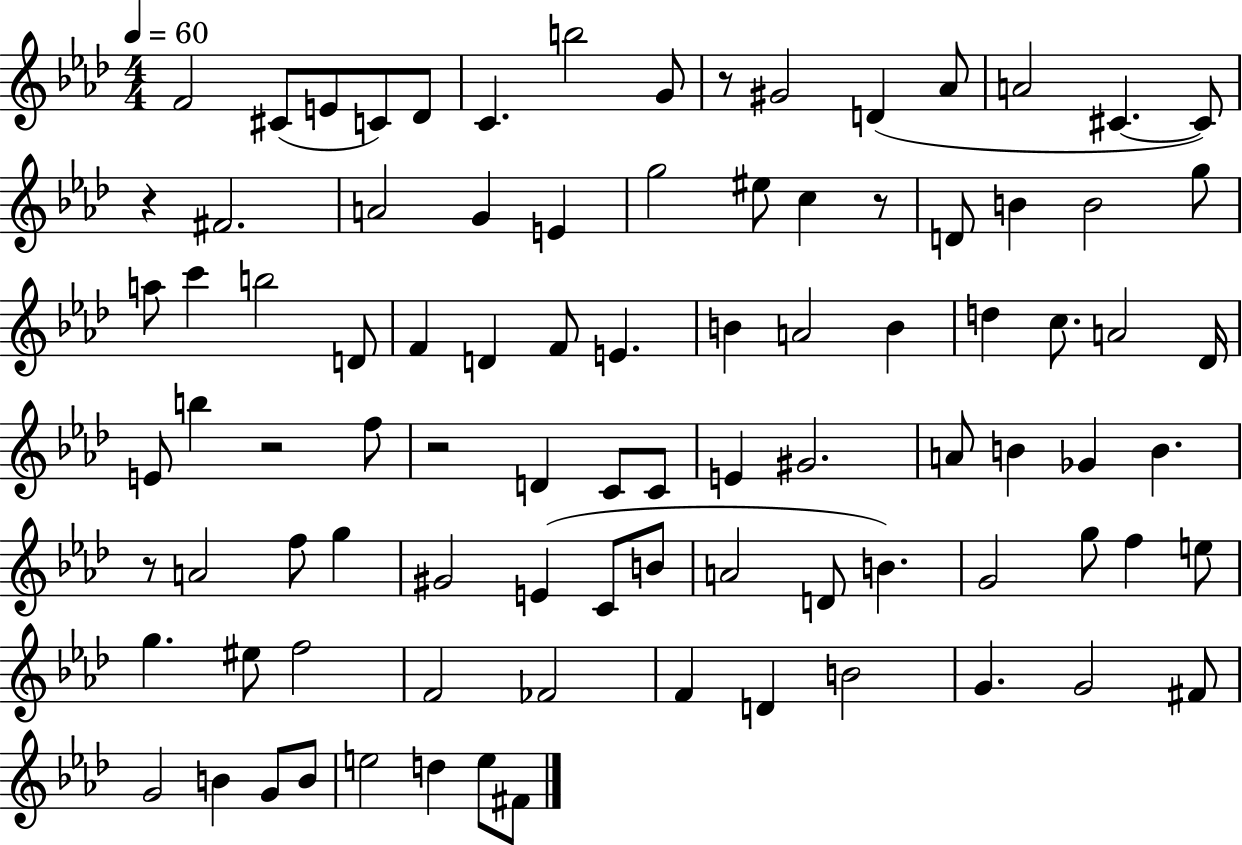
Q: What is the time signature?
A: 4/4